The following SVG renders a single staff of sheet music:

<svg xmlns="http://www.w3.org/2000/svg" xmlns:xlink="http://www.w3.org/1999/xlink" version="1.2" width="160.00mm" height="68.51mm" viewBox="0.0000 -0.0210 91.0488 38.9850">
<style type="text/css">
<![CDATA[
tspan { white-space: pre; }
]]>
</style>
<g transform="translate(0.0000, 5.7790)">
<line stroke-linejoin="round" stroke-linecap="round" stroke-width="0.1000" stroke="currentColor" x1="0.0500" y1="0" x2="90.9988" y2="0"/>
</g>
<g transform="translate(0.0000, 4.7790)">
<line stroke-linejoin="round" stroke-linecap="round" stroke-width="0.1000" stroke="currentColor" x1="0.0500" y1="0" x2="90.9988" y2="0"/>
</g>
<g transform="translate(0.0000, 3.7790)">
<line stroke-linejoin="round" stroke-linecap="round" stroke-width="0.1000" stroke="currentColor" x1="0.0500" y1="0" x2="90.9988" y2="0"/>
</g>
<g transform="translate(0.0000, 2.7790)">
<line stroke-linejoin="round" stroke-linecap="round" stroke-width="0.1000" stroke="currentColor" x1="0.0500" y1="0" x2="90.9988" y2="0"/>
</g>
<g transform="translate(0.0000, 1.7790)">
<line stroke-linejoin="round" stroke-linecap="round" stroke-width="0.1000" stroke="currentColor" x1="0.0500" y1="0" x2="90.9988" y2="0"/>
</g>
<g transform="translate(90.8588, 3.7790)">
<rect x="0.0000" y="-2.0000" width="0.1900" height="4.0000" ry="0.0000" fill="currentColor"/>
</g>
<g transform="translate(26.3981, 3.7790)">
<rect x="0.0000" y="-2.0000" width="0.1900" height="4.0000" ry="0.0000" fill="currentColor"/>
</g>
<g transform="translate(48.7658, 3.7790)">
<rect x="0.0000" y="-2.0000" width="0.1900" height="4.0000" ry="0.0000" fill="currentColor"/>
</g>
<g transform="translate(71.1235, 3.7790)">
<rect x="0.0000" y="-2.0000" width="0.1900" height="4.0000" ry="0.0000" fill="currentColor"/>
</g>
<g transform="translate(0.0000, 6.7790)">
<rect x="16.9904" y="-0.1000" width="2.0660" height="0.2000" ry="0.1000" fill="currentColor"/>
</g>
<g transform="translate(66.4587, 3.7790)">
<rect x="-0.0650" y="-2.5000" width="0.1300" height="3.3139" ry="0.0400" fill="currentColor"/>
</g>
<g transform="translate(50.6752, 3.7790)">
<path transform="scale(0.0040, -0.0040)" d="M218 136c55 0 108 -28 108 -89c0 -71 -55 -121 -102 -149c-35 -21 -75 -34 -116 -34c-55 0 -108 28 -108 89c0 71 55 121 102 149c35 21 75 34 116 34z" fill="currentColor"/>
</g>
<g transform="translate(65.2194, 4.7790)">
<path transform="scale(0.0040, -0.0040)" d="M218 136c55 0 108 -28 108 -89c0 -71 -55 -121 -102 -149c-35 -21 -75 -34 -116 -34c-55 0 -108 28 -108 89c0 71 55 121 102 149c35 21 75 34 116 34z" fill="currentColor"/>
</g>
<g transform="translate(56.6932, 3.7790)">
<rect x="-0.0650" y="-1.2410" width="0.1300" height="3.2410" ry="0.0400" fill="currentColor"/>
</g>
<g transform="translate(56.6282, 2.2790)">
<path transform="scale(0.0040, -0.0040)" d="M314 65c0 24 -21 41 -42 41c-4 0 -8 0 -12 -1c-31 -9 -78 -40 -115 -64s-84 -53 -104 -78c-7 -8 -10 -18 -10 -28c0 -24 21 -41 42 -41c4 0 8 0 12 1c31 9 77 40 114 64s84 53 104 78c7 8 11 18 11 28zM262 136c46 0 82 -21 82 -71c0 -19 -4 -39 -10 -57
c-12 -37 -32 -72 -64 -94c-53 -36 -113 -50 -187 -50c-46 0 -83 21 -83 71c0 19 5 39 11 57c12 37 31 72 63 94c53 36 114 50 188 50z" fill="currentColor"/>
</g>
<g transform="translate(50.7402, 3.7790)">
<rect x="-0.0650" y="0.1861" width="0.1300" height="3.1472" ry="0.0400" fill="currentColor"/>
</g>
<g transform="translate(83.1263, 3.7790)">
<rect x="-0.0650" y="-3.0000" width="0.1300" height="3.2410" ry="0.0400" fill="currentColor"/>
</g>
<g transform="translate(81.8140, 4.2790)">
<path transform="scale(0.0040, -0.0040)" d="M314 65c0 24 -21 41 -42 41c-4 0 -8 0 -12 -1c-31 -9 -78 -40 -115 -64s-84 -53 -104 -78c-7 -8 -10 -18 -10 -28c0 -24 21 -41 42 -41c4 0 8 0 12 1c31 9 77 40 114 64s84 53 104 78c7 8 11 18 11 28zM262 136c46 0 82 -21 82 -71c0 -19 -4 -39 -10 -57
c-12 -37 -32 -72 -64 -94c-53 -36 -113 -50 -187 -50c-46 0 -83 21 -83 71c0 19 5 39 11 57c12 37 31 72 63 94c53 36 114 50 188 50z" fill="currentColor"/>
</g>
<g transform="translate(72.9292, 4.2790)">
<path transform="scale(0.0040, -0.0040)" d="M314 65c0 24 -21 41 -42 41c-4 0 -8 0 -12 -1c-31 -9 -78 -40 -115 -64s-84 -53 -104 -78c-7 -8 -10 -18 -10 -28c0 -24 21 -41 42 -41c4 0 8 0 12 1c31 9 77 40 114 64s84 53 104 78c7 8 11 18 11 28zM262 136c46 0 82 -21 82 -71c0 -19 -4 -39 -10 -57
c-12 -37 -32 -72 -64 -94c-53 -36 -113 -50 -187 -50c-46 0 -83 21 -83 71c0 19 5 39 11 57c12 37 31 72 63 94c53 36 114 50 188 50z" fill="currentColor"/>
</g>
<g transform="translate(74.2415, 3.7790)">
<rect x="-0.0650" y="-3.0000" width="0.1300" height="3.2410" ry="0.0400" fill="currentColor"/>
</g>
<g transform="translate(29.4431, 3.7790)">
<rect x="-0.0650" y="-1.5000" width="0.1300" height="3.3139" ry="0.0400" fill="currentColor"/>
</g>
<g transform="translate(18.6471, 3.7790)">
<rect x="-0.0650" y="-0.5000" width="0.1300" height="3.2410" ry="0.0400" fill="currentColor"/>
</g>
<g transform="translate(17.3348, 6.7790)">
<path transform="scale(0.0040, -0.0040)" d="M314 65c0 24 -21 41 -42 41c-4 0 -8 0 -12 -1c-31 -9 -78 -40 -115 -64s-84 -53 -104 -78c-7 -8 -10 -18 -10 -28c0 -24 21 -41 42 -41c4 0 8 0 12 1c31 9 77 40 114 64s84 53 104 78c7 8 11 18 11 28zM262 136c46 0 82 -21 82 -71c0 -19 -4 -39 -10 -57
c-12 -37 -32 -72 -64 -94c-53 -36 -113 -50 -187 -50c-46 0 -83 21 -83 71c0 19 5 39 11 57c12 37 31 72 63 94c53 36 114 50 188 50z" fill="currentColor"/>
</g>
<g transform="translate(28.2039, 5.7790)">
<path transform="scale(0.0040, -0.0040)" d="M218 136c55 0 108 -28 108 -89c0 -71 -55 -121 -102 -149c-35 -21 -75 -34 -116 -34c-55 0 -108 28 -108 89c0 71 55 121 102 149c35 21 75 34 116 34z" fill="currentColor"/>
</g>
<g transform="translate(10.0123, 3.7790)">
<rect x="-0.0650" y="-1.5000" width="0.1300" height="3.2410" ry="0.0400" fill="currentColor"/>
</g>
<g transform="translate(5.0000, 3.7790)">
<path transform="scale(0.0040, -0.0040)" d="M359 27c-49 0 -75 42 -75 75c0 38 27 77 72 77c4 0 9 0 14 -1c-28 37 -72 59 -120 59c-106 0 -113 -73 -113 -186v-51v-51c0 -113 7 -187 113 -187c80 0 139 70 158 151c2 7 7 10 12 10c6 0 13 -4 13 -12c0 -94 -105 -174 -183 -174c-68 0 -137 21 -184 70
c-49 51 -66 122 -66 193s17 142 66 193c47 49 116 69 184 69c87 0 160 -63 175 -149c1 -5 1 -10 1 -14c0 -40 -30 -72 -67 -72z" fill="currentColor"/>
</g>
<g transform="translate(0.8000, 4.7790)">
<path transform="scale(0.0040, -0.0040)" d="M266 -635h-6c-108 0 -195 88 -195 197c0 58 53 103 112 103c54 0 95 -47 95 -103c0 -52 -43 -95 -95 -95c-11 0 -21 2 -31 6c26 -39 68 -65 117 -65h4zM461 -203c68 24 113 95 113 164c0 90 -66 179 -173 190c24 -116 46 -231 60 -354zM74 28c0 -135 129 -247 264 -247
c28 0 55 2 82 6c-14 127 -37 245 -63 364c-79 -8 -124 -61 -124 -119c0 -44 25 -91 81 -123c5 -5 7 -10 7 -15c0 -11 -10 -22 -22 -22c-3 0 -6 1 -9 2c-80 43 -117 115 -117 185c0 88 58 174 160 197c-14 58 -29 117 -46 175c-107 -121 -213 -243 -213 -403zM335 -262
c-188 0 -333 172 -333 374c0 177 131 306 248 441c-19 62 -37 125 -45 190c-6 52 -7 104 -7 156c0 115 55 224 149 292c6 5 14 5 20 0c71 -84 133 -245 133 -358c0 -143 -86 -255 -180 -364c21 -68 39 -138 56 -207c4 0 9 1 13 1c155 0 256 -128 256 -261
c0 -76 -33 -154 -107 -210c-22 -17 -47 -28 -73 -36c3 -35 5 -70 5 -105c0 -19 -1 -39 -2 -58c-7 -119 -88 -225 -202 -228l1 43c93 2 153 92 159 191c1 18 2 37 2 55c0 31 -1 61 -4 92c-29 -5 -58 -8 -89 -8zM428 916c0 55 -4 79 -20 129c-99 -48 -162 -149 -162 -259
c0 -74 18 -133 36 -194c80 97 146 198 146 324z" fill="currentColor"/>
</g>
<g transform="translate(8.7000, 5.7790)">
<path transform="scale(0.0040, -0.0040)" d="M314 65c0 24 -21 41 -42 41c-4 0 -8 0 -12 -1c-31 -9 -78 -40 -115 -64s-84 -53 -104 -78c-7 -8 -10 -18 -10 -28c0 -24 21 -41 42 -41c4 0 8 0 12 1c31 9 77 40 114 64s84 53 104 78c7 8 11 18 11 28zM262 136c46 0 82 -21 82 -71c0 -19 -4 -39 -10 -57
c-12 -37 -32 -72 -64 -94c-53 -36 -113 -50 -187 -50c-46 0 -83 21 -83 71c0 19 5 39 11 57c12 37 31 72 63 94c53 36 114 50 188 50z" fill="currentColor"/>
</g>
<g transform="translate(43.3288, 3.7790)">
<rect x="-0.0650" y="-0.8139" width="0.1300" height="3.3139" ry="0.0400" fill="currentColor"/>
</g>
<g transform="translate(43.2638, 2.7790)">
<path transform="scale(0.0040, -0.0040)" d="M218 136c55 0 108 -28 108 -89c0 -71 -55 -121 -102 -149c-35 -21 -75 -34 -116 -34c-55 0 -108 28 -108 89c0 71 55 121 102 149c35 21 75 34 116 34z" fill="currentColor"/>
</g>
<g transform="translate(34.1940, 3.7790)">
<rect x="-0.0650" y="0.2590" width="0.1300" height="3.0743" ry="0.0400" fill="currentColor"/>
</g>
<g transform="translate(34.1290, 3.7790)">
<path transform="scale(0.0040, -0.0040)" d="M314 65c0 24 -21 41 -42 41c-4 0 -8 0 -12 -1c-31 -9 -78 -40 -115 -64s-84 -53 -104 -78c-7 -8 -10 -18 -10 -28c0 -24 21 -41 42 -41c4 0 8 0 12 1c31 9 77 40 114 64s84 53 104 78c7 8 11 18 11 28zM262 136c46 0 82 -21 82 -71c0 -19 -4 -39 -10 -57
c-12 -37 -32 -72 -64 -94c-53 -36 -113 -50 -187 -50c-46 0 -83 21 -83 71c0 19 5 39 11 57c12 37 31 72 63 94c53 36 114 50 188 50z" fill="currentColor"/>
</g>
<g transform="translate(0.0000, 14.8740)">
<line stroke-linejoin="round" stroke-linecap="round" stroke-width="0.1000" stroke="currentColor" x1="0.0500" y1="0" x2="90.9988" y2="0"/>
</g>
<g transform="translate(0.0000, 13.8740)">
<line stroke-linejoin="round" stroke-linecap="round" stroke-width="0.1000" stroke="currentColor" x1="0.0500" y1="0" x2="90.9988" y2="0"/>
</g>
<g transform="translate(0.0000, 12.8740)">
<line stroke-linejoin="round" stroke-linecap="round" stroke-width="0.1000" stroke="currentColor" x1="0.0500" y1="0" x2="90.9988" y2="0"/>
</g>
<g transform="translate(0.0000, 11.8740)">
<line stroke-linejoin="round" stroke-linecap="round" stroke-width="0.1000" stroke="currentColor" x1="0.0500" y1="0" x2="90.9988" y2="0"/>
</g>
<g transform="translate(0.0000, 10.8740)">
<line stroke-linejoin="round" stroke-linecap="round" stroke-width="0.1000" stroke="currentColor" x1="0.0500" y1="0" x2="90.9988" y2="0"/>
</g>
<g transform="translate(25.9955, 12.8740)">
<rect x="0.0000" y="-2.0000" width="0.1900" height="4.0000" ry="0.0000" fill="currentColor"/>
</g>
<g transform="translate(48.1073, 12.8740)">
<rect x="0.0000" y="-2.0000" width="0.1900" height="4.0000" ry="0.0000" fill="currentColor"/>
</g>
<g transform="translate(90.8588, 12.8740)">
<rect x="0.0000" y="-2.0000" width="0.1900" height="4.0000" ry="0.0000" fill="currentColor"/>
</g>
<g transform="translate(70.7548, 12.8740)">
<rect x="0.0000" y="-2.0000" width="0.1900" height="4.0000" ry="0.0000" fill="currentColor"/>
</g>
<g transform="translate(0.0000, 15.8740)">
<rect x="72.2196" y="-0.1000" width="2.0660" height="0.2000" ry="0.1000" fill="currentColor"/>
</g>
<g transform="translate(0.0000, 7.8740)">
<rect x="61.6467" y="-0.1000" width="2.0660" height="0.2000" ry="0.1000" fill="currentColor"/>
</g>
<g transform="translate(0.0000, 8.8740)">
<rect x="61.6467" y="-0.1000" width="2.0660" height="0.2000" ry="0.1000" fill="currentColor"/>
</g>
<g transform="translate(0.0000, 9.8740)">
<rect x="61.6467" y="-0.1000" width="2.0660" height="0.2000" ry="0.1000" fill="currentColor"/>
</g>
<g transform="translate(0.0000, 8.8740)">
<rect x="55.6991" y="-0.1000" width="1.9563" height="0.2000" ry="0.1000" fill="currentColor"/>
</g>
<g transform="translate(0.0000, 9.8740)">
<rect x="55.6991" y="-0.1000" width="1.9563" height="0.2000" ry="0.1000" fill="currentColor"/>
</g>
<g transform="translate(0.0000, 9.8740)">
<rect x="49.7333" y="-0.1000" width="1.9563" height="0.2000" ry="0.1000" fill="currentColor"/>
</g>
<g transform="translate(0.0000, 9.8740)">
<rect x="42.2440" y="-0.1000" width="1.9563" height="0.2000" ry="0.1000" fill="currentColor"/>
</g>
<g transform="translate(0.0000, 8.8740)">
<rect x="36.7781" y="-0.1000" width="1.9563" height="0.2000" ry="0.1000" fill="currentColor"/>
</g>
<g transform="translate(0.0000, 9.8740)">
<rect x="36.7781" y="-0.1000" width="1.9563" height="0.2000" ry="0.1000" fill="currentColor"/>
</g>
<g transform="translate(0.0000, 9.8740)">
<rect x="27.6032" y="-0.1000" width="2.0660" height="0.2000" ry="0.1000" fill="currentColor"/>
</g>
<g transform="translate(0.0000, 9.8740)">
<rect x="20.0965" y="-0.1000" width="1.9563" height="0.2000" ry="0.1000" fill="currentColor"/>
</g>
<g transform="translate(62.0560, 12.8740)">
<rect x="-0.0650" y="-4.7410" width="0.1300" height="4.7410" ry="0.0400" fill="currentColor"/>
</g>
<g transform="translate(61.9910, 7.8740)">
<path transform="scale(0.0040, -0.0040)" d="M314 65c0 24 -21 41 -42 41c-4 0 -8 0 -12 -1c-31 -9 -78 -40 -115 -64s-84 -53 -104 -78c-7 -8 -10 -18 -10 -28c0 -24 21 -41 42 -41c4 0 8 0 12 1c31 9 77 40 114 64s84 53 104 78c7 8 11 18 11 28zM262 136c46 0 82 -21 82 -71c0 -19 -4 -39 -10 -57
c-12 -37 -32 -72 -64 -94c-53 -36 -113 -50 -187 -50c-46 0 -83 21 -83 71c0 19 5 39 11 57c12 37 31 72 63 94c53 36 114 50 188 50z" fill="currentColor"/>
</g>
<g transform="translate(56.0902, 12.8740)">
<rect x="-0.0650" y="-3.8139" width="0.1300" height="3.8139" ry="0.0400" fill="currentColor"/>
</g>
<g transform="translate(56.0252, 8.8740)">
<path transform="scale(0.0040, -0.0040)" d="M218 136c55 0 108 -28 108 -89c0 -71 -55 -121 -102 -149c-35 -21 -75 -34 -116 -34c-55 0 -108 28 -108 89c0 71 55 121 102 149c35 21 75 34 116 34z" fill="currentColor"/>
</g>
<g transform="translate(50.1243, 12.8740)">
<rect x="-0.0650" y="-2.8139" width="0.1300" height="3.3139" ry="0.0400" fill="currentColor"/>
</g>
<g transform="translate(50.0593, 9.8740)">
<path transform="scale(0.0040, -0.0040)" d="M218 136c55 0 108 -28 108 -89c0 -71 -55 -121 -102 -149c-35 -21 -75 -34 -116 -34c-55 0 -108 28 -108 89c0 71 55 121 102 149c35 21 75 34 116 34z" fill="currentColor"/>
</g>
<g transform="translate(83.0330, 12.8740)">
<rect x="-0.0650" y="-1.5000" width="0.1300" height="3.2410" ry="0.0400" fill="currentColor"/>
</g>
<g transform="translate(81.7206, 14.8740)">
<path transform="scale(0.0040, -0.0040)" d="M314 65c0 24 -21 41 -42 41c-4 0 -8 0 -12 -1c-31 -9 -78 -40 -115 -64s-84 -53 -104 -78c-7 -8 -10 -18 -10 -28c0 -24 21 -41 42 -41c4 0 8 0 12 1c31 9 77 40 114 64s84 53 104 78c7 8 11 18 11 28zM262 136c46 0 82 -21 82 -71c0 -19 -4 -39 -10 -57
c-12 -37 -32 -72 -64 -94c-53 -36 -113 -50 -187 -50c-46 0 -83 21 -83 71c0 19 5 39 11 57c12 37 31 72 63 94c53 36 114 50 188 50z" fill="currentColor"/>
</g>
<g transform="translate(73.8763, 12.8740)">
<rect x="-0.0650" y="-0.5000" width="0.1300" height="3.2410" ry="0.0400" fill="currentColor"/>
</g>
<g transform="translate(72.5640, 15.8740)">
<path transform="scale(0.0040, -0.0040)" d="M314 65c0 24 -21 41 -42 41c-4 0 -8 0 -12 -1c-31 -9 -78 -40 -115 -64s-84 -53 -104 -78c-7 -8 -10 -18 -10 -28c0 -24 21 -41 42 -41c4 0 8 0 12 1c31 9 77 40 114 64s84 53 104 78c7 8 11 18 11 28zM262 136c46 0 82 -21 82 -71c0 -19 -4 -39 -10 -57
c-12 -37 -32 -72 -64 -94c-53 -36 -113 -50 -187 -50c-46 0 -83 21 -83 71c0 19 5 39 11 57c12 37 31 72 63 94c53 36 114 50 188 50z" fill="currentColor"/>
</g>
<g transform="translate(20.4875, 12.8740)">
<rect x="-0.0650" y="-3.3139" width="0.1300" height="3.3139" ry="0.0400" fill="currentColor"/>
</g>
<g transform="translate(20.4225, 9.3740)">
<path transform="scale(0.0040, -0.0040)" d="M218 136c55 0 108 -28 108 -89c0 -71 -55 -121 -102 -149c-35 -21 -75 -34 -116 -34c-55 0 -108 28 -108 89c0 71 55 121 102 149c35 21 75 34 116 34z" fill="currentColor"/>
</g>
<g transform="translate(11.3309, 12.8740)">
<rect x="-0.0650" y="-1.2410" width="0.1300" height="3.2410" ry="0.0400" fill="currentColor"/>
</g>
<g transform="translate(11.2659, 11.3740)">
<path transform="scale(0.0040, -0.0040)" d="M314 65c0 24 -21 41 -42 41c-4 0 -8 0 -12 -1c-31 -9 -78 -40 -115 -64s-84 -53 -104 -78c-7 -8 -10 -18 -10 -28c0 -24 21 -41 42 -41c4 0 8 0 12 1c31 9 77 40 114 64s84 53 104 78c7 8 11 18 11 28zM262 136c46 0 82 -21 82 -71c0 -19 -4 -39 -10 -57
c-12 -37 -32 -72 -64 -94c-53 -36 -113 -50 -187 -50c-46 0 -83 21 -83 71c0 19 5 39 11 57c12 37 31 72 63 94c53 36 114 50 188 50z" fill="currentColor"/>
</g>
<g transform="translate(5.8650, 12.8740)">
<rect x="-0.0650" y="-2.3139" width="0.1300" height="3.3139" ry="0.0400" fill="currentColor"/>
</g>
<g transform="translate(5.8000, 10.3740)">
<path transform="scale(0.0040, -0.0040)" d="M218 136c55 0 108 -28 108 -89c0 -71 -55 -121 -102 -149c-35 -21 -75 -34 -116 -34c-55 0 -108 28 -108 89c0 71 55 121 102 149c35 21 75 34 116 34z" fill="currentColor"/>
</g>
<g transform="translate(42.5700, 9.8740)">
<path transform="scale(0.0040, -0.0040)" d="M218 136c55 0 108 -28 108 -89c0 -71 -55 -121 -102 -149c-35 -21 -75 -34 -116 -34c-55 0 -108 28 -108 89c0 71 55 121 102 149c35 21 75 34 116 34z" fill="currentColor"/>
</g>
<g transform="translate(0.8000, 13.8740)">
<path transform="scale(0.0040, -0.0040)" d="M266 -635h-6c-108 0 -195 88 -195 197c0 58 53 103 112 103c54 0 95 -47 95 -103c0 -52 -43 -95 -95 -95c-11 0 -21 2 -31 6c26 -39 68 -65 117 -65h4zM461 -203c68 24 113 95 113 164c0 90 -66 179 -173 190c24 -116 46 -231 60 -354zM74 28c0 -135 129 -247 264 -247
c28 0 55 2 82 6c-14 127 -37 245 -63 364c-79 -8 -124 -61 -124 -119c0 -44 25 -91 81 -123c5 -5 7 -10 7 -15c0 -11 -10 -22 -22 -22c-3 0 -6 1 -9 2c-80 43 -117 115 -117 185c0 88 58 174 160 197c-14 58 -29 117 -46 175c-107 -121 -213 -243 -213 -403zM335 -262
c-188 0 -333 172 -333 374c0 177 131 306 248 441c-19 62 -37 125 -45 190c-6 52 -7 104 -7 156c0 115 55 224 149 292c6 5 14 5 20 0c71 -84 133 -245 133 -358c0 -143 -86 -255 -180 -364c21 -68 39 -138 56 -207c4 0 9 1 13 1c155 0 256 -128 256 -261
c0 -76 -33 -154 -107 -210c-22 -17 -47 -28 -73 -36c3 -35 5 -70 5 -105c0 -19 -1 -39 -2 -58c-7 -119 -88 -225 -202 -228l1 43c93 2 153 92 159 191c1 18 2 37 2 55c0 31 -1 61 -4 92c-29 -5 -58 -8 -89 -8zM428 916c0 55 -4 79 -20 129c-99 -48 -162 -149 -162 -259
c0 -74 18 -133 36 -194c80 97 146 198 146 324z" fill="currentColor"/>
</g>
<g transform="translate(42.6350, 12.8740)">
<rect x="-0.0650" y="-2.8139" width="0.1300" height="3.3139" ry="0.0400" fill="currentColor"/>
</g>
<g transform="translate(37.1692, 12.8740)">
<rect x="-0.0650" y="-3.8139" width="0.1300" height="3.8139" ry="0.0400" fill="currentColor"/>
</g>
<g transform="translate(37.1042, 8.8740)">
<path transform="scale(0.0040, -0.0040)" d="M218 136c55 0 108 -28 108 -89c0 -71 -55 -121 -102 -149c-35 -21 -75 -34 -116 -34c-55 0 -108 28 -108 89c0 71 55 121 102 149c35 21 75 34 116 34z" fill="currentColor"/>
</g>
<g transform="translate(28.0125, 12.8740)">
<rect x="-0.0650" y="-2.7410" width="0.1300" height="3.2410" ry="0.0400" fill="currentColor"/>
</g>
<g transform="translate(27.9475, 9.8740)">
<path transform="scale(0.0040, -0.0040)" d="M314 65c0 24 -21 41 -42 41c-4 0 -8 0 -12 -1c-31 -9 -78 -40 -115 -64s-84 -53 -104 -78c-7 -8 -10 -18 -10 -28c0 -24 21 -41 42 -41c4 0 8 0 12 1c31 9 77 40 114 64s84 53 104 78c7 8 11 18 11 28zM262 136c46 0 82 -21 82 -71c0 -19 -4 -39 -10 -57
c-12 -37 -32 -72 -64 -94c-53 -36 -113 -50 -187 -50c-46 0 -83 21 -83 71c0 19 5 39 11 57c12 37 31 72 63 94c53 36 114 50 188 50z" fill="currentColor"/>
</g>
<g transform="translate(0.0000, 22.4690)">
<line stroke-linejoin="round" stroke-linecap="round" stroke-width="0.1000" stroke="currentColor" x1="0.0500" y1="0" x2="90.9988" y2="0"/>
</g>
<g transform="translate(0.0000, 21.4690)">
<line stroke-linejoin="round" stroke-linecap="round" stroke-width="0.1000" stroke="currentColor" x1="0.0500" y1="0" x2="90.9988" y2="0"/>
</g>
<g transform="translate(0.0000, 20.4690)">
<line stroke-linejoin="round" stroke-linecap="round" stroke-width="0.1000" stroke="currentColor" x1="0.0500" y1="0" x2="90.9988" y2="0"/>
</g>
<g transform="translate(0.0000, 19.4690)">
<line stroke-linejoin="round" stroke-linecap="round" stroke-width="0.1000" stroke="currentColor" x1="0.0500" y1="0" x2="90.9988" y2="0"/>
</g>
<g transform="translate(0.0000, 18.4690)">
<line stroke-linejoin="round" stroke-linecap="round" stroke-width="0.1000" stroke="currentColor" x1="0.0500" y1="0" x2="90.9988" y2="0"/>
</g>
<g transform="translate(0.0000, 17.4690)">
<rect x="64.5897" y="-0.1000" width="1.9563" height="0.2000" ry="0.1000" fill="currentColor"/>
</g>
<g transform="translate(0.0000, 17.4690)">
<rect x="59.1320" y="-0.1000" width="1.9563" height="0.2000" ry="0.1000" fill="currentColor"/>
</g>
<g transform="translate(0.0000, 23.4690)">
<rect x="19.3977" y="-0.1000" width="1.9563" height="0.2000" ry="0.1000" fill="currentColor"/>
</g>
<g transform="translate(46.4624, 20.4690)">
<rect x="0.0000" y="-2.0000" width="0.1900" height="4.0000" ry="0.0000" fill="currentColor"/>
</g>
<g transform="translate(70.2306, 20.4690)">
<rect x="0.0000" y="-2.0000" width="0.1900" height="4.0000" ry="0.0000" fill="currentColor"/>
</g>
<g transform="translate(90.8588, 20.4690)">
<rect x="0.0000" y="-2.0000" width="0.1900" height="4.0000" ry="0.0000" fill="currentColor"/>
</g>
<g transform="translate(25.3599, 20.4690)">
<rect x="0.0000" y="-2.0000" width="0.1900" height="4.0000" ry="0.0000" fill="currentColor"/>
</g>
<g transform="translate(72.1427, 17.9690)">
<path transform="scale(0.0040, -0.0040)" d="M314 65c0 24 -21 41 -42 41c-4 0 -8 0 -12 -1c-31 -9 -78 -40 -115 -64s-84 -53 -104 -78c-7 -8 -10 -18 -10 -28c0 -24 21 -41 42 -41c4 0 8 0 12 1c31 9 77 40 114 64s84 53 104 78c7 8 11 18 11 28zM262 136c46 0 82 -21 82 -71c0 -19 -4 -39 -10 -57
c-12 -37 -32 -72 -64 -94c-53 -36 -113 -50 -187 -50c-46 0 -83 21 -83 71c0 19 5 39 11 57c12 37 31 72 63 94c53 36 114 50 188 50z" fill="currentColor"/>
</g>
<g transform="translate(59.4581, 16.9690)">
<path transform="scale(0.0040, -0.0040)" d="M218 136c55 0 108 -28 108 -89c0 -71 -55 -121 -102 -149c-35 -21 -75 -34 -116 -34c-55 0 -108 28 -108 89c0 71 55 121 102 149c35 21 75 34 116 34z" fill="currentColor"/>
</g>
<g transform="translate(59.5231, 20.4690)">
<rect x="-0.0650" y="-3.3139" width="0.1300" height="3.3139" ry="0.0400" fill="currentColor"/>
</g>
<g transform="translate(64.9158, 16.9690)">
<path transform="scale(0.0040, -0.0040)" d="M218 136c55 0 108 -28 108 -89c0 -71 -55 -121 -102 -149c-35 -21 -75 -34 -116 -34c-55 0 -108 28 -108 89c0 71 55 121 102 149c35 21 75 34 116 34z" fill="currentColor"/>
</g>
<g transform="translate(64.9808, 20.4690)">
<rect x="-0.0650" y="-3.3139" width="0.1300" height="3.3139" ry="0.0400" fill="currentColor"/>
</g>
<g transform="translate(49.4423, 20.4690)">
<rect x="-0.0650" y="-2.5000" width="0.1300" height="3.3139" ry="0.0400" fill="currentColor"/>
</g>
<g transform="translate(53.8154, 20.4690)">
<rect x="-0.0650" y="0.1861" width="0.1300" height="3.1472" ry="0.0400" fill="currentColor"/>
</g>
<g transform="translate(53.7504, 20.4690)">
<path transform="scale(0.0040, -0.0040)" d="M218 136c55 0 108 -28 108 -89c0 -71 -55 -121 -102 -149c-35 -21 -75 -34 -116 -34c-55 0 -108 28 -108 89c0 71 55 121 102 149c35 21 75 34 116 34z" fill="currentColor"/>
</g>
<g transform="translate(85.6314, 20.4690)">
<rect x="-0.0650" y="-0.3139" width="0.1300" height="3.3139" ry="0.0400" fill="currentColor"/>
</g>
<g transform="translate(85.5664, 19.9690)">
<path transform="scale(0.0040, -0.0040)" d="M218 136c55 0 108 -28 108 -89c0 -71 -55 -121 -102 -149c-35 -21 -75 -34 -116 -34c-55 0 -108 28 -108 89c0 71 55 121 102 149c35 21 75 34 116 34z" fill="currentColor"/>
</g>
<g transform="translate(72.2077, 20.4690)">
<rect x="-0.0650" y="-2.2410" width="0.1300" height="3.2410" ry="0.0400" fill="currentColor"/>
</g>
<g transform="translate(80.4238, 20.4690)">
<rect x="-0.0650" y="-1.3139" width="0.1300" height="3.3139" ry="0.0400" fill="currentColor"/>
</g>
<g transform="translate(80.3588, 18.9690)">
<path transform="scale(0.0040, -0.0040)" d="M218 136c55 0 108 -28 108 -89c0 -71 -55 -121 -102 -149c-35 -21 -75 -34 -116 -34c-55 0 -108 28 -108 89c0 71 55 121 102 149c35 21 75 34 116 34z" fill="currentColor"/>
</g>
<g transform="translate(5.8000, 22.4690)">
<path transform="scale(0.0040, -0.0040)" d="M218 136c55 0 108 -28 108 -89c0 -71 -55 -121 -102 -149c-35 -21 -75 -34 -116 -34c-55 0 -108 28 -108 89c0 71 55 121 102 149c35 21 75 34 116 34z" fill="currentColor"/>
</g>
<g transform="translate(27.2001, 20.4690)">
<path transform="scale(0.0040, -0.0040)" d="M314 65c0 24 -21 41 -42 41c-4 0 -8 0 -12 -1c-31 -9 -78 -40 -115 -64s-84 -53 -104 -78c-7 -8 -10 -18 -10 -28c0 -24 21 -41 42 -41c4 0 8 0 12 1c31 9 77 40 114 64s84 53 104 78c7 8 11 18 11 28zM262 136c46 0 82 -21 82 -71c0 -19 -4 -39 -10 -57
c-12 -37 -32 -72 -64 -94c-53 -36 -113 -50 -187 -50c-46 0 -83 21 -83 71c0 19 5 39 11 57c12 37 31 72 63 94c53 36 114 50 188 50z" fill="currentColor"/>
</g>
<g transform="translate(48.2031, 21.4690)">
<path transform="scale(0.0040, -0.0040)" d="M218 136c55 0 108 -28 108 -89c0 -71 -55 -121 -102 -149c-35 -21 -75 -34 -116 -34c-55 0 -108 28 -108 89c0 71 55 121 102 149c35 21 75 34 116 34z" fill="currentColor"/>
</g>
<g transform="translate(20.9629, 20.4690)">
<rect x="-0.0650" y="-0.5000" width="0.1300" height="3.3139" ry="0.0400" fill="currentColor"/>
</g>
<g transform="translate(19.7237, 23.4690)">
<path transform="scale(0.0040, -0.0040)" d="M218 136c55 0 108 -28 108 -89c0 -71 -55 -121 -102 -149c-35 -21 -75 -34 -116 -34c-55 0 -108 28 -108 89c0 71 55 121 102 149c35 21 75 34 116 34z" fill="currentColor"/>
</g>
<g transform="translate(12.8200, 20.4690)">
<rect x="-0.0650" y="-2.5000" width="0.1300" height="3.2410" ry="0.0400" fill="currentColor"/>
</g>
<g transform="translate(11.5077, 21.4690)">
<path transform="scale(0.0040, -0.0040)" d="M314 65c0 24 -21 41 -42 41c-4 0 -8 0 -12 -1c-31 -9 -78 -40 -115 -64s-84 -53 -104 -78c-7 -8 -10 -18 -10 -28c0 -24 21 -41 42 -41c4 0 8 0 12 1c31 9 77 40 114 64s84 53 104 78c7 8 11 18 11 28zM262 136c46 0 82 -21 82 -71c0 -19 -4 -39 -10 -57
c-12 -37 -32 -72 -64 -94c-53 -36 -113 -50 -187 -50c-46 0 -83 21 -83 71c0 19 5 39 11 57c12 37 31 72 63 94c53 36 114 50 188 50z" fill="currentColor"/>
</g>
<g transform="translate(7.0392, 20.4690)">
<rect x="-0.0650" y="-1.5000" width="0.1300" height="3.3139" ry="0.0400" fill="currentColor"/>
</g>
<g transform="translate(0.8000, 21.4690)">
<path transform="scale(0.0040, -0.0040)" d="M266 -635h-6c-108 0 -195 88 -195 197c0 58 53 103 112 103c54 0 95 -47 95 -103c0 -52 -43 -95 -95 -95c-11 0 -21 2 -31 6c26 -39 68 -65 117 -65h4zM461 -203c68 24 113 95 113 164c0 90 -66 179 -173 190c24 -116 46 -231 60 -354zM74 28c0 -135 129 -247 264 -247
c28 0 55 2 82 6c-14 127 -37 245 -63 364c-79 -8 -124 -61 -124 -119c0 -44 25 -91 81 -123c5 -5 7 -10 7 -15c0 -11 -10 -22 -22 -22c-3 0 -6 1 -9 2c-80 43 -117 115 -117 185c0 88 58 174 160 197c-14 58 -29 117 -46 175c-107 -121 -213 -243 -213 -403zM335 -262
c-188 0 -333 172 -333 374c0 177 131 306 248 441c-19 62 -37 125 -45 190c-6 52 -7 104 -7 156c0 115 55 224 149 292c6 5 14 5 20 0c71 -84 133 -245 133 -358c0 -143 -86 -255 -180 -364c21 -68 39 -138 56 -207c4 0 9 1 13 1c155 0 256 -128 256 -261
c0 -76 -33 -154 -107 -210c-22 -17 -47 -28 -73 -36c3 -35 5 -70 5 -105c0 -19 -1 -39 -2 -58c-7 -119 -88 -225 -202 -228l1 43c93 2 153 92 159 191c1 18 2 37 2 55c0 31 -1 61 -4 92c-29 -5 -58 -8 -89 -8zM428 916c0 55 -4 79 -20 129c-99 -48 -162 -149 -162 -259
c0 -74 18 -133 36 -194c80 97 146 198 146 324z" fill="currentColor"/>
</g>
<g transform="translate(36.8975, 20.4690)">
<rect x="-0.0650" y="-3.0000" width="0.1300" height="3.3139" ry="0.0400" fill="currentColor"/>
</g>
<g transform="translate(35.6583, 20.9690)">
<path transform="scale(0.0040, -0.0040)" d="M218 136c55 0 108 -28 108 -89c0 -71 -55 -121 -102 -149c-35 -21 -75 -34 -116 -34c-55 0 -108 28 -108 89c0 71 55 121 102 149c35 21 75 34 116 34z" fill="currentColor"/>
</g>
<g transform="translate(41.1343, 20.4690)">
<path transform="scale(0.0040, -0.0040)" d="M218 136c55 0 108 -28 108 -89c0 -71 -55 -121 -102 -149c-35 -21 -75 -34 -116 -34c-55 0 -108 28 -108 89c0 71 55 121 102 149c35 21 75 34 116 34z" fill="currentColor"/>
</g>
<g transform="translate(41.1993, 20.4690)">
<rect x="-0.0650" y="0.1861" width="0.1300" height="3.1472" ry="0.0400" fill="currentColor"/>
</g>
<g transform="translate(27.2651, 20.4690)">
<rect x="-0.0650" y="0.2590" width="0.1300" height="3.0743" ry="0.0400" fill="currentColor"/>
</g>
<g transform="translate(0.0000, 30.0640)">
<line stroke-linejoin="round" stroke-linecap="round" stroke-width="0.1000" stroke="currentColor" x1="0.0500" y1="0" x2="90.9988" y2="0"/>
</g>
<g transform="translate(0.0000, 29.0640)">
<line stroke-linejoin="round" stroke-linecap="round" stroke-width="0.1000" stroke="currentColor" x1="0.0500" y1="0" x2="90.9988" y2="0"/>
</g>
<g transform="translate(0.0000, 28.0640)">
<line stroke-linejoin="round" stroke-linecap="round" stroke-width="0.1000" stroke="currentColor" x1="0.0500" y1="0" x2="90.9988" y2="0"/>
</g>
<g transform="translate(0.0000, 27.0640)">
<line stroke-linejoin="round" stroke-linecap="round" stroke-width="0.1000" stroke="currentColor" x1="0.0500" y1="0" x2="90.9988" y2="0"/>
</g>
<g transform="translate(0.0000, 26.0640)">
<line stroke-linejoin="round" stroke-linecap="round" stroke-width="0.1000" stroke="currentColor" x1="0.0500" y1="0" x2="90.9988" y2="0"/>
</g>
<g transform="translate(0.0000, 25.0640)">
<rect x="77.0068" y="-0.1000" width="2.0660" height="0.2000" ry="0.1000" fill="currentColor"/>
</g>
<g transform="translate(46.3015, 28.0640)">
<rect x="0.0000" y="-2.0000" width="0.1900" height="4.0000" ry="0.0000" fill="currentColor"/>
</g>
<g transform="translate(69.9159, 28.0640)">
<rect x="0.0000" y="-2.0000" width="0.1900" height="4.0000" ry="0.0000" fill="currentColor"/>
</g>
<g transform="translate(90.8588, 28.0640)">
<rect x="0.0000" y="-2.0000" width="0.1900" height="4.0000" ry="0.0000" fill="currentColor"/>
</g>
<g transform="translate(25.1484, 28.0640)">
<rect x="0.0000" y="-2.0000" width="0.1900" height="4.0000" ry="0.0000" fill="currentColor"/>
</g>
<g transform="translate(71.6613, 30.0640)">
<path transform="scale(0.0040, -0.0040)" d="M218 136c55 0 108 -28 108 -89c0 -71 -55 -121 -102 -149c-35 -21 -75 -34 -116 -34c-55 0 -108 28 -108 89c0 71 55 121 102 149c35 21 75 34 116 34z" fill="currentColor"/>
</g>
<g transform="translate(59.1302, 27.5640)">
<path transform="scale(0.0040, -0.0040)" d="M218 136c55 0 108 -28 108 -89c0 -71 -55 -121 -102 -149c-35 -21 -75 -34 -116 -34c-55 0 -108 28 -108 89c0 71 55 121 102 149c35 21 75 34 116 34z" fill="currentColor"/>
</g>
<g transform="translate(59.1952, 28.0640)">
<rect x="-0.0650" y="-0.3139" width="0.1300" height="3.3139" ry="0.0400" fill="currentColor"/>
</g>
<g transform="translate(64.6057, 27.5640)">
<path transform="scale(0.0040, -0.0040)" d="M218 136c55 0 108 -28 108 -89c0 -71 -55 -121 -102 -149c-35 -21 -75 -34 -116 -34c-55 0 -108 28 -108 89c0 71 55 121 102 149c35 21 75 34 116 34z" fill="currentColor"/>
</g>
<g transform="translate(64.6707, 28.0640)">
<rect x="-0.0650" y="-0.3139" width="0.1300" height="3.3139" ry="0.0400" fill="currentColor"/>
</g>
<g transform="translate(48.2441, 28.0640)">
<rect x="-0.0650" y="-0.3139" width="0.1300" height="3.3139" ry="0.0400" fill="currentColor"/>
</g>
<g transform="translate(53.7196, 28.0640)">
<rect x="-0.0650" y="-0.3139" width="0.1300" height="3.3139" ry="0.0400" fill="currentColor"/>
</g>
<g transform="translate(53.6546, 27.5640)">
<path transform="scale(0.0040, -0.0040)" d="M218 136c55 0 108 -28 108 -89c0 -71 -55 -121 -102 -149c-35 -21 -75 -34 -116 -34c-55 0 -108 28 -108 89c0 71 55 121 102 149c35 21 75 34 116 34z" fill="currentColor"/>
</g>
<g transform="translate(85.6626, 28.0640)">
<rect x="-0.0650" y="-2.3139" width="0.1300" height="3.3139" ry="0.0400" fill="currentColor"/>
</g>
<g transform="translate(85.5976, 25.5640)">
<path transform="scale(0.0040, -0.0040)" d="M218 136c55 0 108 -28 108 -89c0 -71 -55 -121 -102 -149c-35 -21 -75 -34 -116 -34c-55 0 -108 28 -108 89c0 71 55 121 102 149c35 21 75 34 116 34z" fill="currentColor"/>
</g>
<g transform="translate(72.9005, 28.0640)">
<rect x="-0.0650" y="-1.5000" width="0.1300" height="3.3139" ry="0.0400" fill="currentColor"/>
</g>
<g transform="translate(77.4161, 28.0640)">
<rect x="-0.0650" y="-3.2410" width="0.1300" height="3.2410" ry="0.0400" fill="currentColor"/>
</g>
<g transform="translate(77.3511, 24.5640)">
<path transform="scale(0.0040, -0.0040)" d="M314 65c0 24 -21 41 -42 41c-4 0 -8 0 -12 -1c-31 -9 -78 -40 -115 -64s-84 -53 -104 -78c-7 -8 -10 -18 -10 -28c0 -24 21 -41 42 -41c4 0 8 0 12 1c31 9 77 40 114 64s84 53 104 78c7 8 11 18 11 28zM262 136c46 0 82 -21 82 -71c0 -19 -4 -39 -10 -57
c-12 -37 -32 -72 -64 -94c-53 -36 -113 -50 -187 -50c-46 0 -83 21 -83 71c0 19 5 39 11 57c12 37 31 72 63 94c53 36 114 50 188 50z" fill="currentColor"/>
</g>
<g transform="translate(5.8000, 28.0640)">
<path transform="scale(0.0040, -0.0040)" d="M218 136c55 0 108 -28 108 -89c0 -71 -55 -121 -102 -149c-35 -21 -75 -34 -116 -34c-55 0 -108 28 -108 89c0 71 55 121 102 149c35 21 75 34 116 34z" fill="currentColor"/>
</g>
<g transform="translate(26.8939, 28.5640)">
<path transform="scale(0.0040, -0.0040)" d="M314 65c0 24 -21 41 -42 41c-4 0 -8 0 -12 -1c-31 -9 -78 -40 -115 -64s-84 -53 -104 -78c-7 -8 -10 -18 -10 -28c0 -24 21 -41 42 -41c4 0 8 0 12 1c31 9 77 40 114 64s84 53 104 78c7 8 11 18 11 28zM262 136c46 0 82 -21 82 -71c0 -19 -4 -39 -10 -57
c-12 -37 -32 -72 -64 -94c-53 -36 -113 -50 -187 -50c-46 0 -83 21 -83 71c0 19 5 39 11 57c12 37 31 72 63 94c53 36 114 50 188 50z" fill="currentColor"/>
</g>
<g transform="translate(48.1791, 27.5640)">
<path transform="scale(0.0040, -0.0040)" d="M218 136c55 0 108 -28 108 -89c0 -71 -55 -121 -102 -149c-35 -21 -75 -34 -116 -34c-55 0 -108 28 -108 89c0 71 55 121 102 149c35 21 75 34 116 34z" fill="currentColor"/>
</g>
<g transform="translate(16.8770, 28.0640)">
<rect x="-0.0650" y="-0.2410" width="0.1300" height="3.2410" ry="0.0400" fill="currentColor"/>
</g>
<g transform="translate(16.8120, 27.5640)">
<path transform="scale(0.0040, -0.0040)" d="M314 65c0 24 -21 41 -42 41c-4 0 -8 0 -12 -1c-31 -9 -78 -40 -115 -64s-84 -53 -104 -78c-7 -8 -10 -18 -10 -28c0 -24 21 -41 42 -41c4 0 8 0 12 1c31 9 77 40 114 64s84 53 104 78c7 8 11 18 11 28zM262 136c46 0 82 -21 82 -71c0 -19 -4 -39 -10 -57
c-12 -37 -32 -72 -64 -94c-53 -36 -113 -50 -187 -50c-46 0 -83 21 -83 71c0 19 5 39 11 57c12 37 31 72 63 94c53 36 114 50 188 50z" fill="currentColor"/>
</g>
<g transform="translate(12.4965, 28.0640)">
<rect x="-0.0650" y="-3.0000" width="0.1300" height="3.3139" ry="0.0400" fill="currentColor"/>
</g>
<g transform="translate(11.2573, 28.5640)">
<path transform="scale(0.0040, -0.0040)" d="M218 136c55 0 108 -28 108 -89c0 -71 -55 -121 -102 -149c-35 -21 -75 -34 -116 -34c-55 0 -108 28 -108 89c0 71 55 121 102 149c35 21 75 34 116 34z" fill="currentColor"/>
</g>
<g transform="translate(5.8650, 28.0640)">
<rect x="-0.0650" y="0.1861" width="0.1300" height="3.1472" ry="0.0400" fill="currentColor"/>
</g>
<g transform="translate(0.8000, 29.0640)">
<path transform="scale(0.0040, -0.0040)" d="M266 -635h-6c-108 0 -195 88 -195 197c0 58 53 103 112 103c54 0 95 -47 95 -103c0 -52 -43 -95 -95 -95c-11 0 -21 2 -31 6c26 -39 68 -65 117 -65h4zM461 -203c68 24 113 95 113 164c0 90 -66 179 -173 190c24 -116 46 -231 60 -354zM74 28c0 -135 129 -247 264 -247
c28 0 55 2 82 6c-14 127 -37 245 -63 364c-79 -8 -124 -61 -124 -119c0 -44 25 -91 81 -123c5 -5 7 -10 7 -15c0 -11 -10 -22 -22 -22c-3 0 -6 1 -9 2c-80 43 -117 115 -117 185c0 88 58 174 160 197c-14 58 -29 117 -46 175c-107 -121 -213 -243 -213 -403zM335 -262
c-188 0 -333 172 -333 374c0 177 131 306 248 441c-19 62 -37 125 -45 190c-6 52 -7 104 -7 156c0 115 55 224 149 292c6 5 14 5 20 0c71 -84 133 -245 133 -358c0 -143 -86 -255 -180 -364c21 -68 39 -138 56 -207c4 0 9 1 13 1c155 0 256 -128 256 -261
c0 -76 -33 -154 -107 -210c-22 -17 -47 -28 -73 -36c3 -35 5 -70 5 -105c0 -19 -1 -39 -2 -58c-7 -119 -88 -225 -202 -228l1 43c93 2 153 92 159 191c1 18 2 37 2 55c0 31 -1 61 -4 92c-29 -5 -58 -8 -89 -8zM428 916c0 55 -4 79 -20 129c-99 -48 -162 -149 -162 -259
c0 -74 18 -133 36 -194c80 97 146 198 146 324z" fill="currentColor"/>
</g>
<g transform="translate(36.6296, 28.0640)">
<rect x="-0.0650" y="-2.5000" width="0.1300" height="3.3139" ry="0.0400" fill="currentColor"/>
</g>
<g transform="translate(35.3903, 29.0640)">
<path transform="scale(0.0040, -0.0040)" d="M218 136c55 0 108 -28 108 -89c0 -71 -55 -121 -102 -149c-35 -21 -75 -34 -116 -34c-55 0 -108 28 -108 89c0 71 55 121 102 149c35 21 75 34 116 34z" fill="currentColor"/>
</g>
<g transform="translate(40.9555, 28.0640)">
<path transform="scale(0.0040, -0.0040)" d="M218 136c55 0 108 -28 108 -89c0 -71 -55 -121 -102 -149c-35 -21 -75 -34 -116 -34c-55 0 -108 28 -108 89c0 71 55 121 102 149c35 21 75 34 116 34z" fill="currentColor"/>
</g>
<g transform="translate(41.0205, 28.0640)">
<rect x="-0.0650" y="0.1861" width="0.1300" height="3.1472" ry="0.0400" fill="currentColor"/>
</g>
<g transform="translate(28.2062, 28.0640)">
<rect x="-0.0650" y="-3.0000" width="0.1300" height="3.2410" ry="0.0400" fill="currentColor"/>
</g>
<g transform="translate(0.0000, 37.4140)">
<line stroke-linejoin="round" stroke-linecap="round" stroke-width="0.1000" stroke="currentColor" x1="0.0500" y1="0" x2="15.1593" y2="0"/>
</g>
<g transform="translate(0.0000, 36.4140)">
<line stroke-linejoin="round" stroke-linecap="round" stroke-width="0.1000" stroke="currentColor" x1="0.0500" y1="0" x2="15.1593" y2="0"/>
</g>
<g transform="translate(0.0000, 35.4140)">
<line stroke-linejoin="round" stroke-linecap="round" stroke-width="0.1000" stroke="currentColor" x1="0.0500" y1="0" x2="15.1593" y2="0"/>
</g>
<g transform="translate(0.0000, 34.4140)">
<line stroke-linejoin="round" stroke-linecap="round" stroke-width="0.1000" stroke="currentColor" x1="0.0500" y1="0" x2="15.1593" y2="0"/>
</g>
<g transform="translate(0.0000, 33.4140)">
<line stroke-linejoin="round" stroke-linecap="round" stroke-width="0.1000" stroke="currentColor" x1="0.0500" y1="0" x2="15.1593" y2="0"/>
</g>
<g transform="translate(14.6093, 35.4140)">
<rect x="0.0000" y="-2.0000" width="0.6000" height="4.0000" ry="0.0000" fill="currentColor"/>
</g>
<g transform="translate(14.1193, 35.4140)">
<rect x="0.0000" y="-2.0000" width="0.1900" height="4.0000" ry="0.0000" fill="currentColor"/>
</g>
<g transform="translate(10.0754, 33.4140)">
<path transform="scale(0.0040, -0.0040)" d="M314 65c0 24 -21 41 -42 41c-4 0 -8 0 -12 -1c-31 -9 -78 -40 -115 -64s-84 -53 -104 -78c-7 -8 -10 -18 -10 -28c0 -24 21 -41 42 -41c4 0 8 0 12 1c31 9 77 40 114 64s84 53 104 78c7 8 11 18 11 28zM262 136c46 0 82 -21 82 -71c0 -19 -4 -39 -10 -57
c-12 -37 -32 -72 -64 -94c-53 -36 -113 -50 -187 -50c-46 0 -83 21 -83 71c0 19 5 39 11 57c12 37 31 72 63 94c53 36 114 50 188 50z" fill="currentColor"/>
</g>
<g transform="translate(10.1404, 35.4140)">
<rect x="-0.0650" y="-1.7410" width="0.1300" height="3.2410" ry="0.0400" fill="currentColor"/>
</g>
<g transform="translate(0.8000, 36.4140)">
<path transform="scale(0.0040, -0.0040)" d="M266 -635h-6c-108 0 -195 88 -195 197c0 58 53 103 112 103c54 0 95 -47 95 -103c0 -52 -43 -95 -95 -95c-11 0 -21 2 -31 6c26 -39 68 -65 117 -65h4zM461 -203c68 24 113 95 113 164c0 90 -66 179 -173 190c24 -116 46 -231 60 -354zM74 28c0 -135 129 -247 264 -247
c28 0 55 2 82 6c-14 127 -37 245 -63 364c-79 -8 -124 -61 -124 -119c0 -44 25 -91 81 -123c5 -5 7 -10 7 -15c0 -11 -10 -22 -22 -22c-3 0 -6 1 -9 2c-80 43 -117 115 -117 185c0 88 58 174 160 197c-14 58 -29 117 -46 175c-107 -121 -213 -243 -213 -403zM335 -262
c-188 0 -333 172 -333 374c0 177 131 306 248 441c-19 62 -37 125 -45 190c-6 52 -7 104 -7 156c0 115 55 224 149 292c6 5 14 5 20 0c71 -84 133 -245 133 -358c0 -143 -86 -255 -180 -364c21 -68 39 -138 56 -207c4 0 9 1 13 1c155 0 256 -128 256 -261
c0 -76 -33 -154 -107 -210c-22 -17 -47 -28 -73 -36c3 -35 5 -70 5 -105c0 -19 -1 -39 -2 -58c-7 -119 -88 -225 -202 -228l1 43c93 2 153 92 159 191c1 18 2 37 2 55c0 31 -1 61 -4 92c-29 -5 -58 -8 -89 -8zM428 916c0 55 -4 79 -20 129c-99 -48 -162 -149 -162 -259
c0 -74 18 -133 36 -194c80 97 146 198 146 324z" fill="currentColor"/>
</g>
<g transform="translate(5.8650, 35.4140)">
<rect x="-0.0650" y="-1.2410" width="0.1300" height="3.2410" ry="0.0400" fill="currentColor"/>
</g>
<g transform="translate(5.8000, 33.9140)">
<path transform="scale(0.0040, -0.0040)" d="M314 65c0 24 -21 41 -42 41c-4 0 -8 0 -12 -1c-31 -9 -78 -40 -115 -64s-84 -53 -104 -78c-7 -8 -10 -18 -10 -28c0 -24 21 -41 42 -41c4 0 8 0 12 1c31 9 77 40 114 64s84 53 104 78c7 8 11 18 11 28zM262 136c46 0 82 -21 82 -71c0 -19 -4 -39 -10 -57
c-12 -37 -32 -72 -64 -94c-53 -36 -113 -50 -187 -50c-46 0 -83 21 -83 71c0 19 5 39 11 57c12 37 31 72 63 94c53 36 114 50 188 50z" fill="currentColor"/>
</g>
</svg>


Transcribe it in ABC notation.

X:1
T:
M:C
L:1/8
K:C
E4 C4 | E2 B4 d2 | B2 e4 G2 | A4 A4 |
g2 e4 b2 | a4 c'2 a2 | a2 c'2 e'4 | C4 E4 |
E2 G4 C2 | B4 A2 B2 | G2 B2 b2 b2 | g4 e2 c2 |
B2 A2 c4 | A4 G2 B2 | c2 c2 c2 c2 | E2 b4 g2 |
e4 f4 |]